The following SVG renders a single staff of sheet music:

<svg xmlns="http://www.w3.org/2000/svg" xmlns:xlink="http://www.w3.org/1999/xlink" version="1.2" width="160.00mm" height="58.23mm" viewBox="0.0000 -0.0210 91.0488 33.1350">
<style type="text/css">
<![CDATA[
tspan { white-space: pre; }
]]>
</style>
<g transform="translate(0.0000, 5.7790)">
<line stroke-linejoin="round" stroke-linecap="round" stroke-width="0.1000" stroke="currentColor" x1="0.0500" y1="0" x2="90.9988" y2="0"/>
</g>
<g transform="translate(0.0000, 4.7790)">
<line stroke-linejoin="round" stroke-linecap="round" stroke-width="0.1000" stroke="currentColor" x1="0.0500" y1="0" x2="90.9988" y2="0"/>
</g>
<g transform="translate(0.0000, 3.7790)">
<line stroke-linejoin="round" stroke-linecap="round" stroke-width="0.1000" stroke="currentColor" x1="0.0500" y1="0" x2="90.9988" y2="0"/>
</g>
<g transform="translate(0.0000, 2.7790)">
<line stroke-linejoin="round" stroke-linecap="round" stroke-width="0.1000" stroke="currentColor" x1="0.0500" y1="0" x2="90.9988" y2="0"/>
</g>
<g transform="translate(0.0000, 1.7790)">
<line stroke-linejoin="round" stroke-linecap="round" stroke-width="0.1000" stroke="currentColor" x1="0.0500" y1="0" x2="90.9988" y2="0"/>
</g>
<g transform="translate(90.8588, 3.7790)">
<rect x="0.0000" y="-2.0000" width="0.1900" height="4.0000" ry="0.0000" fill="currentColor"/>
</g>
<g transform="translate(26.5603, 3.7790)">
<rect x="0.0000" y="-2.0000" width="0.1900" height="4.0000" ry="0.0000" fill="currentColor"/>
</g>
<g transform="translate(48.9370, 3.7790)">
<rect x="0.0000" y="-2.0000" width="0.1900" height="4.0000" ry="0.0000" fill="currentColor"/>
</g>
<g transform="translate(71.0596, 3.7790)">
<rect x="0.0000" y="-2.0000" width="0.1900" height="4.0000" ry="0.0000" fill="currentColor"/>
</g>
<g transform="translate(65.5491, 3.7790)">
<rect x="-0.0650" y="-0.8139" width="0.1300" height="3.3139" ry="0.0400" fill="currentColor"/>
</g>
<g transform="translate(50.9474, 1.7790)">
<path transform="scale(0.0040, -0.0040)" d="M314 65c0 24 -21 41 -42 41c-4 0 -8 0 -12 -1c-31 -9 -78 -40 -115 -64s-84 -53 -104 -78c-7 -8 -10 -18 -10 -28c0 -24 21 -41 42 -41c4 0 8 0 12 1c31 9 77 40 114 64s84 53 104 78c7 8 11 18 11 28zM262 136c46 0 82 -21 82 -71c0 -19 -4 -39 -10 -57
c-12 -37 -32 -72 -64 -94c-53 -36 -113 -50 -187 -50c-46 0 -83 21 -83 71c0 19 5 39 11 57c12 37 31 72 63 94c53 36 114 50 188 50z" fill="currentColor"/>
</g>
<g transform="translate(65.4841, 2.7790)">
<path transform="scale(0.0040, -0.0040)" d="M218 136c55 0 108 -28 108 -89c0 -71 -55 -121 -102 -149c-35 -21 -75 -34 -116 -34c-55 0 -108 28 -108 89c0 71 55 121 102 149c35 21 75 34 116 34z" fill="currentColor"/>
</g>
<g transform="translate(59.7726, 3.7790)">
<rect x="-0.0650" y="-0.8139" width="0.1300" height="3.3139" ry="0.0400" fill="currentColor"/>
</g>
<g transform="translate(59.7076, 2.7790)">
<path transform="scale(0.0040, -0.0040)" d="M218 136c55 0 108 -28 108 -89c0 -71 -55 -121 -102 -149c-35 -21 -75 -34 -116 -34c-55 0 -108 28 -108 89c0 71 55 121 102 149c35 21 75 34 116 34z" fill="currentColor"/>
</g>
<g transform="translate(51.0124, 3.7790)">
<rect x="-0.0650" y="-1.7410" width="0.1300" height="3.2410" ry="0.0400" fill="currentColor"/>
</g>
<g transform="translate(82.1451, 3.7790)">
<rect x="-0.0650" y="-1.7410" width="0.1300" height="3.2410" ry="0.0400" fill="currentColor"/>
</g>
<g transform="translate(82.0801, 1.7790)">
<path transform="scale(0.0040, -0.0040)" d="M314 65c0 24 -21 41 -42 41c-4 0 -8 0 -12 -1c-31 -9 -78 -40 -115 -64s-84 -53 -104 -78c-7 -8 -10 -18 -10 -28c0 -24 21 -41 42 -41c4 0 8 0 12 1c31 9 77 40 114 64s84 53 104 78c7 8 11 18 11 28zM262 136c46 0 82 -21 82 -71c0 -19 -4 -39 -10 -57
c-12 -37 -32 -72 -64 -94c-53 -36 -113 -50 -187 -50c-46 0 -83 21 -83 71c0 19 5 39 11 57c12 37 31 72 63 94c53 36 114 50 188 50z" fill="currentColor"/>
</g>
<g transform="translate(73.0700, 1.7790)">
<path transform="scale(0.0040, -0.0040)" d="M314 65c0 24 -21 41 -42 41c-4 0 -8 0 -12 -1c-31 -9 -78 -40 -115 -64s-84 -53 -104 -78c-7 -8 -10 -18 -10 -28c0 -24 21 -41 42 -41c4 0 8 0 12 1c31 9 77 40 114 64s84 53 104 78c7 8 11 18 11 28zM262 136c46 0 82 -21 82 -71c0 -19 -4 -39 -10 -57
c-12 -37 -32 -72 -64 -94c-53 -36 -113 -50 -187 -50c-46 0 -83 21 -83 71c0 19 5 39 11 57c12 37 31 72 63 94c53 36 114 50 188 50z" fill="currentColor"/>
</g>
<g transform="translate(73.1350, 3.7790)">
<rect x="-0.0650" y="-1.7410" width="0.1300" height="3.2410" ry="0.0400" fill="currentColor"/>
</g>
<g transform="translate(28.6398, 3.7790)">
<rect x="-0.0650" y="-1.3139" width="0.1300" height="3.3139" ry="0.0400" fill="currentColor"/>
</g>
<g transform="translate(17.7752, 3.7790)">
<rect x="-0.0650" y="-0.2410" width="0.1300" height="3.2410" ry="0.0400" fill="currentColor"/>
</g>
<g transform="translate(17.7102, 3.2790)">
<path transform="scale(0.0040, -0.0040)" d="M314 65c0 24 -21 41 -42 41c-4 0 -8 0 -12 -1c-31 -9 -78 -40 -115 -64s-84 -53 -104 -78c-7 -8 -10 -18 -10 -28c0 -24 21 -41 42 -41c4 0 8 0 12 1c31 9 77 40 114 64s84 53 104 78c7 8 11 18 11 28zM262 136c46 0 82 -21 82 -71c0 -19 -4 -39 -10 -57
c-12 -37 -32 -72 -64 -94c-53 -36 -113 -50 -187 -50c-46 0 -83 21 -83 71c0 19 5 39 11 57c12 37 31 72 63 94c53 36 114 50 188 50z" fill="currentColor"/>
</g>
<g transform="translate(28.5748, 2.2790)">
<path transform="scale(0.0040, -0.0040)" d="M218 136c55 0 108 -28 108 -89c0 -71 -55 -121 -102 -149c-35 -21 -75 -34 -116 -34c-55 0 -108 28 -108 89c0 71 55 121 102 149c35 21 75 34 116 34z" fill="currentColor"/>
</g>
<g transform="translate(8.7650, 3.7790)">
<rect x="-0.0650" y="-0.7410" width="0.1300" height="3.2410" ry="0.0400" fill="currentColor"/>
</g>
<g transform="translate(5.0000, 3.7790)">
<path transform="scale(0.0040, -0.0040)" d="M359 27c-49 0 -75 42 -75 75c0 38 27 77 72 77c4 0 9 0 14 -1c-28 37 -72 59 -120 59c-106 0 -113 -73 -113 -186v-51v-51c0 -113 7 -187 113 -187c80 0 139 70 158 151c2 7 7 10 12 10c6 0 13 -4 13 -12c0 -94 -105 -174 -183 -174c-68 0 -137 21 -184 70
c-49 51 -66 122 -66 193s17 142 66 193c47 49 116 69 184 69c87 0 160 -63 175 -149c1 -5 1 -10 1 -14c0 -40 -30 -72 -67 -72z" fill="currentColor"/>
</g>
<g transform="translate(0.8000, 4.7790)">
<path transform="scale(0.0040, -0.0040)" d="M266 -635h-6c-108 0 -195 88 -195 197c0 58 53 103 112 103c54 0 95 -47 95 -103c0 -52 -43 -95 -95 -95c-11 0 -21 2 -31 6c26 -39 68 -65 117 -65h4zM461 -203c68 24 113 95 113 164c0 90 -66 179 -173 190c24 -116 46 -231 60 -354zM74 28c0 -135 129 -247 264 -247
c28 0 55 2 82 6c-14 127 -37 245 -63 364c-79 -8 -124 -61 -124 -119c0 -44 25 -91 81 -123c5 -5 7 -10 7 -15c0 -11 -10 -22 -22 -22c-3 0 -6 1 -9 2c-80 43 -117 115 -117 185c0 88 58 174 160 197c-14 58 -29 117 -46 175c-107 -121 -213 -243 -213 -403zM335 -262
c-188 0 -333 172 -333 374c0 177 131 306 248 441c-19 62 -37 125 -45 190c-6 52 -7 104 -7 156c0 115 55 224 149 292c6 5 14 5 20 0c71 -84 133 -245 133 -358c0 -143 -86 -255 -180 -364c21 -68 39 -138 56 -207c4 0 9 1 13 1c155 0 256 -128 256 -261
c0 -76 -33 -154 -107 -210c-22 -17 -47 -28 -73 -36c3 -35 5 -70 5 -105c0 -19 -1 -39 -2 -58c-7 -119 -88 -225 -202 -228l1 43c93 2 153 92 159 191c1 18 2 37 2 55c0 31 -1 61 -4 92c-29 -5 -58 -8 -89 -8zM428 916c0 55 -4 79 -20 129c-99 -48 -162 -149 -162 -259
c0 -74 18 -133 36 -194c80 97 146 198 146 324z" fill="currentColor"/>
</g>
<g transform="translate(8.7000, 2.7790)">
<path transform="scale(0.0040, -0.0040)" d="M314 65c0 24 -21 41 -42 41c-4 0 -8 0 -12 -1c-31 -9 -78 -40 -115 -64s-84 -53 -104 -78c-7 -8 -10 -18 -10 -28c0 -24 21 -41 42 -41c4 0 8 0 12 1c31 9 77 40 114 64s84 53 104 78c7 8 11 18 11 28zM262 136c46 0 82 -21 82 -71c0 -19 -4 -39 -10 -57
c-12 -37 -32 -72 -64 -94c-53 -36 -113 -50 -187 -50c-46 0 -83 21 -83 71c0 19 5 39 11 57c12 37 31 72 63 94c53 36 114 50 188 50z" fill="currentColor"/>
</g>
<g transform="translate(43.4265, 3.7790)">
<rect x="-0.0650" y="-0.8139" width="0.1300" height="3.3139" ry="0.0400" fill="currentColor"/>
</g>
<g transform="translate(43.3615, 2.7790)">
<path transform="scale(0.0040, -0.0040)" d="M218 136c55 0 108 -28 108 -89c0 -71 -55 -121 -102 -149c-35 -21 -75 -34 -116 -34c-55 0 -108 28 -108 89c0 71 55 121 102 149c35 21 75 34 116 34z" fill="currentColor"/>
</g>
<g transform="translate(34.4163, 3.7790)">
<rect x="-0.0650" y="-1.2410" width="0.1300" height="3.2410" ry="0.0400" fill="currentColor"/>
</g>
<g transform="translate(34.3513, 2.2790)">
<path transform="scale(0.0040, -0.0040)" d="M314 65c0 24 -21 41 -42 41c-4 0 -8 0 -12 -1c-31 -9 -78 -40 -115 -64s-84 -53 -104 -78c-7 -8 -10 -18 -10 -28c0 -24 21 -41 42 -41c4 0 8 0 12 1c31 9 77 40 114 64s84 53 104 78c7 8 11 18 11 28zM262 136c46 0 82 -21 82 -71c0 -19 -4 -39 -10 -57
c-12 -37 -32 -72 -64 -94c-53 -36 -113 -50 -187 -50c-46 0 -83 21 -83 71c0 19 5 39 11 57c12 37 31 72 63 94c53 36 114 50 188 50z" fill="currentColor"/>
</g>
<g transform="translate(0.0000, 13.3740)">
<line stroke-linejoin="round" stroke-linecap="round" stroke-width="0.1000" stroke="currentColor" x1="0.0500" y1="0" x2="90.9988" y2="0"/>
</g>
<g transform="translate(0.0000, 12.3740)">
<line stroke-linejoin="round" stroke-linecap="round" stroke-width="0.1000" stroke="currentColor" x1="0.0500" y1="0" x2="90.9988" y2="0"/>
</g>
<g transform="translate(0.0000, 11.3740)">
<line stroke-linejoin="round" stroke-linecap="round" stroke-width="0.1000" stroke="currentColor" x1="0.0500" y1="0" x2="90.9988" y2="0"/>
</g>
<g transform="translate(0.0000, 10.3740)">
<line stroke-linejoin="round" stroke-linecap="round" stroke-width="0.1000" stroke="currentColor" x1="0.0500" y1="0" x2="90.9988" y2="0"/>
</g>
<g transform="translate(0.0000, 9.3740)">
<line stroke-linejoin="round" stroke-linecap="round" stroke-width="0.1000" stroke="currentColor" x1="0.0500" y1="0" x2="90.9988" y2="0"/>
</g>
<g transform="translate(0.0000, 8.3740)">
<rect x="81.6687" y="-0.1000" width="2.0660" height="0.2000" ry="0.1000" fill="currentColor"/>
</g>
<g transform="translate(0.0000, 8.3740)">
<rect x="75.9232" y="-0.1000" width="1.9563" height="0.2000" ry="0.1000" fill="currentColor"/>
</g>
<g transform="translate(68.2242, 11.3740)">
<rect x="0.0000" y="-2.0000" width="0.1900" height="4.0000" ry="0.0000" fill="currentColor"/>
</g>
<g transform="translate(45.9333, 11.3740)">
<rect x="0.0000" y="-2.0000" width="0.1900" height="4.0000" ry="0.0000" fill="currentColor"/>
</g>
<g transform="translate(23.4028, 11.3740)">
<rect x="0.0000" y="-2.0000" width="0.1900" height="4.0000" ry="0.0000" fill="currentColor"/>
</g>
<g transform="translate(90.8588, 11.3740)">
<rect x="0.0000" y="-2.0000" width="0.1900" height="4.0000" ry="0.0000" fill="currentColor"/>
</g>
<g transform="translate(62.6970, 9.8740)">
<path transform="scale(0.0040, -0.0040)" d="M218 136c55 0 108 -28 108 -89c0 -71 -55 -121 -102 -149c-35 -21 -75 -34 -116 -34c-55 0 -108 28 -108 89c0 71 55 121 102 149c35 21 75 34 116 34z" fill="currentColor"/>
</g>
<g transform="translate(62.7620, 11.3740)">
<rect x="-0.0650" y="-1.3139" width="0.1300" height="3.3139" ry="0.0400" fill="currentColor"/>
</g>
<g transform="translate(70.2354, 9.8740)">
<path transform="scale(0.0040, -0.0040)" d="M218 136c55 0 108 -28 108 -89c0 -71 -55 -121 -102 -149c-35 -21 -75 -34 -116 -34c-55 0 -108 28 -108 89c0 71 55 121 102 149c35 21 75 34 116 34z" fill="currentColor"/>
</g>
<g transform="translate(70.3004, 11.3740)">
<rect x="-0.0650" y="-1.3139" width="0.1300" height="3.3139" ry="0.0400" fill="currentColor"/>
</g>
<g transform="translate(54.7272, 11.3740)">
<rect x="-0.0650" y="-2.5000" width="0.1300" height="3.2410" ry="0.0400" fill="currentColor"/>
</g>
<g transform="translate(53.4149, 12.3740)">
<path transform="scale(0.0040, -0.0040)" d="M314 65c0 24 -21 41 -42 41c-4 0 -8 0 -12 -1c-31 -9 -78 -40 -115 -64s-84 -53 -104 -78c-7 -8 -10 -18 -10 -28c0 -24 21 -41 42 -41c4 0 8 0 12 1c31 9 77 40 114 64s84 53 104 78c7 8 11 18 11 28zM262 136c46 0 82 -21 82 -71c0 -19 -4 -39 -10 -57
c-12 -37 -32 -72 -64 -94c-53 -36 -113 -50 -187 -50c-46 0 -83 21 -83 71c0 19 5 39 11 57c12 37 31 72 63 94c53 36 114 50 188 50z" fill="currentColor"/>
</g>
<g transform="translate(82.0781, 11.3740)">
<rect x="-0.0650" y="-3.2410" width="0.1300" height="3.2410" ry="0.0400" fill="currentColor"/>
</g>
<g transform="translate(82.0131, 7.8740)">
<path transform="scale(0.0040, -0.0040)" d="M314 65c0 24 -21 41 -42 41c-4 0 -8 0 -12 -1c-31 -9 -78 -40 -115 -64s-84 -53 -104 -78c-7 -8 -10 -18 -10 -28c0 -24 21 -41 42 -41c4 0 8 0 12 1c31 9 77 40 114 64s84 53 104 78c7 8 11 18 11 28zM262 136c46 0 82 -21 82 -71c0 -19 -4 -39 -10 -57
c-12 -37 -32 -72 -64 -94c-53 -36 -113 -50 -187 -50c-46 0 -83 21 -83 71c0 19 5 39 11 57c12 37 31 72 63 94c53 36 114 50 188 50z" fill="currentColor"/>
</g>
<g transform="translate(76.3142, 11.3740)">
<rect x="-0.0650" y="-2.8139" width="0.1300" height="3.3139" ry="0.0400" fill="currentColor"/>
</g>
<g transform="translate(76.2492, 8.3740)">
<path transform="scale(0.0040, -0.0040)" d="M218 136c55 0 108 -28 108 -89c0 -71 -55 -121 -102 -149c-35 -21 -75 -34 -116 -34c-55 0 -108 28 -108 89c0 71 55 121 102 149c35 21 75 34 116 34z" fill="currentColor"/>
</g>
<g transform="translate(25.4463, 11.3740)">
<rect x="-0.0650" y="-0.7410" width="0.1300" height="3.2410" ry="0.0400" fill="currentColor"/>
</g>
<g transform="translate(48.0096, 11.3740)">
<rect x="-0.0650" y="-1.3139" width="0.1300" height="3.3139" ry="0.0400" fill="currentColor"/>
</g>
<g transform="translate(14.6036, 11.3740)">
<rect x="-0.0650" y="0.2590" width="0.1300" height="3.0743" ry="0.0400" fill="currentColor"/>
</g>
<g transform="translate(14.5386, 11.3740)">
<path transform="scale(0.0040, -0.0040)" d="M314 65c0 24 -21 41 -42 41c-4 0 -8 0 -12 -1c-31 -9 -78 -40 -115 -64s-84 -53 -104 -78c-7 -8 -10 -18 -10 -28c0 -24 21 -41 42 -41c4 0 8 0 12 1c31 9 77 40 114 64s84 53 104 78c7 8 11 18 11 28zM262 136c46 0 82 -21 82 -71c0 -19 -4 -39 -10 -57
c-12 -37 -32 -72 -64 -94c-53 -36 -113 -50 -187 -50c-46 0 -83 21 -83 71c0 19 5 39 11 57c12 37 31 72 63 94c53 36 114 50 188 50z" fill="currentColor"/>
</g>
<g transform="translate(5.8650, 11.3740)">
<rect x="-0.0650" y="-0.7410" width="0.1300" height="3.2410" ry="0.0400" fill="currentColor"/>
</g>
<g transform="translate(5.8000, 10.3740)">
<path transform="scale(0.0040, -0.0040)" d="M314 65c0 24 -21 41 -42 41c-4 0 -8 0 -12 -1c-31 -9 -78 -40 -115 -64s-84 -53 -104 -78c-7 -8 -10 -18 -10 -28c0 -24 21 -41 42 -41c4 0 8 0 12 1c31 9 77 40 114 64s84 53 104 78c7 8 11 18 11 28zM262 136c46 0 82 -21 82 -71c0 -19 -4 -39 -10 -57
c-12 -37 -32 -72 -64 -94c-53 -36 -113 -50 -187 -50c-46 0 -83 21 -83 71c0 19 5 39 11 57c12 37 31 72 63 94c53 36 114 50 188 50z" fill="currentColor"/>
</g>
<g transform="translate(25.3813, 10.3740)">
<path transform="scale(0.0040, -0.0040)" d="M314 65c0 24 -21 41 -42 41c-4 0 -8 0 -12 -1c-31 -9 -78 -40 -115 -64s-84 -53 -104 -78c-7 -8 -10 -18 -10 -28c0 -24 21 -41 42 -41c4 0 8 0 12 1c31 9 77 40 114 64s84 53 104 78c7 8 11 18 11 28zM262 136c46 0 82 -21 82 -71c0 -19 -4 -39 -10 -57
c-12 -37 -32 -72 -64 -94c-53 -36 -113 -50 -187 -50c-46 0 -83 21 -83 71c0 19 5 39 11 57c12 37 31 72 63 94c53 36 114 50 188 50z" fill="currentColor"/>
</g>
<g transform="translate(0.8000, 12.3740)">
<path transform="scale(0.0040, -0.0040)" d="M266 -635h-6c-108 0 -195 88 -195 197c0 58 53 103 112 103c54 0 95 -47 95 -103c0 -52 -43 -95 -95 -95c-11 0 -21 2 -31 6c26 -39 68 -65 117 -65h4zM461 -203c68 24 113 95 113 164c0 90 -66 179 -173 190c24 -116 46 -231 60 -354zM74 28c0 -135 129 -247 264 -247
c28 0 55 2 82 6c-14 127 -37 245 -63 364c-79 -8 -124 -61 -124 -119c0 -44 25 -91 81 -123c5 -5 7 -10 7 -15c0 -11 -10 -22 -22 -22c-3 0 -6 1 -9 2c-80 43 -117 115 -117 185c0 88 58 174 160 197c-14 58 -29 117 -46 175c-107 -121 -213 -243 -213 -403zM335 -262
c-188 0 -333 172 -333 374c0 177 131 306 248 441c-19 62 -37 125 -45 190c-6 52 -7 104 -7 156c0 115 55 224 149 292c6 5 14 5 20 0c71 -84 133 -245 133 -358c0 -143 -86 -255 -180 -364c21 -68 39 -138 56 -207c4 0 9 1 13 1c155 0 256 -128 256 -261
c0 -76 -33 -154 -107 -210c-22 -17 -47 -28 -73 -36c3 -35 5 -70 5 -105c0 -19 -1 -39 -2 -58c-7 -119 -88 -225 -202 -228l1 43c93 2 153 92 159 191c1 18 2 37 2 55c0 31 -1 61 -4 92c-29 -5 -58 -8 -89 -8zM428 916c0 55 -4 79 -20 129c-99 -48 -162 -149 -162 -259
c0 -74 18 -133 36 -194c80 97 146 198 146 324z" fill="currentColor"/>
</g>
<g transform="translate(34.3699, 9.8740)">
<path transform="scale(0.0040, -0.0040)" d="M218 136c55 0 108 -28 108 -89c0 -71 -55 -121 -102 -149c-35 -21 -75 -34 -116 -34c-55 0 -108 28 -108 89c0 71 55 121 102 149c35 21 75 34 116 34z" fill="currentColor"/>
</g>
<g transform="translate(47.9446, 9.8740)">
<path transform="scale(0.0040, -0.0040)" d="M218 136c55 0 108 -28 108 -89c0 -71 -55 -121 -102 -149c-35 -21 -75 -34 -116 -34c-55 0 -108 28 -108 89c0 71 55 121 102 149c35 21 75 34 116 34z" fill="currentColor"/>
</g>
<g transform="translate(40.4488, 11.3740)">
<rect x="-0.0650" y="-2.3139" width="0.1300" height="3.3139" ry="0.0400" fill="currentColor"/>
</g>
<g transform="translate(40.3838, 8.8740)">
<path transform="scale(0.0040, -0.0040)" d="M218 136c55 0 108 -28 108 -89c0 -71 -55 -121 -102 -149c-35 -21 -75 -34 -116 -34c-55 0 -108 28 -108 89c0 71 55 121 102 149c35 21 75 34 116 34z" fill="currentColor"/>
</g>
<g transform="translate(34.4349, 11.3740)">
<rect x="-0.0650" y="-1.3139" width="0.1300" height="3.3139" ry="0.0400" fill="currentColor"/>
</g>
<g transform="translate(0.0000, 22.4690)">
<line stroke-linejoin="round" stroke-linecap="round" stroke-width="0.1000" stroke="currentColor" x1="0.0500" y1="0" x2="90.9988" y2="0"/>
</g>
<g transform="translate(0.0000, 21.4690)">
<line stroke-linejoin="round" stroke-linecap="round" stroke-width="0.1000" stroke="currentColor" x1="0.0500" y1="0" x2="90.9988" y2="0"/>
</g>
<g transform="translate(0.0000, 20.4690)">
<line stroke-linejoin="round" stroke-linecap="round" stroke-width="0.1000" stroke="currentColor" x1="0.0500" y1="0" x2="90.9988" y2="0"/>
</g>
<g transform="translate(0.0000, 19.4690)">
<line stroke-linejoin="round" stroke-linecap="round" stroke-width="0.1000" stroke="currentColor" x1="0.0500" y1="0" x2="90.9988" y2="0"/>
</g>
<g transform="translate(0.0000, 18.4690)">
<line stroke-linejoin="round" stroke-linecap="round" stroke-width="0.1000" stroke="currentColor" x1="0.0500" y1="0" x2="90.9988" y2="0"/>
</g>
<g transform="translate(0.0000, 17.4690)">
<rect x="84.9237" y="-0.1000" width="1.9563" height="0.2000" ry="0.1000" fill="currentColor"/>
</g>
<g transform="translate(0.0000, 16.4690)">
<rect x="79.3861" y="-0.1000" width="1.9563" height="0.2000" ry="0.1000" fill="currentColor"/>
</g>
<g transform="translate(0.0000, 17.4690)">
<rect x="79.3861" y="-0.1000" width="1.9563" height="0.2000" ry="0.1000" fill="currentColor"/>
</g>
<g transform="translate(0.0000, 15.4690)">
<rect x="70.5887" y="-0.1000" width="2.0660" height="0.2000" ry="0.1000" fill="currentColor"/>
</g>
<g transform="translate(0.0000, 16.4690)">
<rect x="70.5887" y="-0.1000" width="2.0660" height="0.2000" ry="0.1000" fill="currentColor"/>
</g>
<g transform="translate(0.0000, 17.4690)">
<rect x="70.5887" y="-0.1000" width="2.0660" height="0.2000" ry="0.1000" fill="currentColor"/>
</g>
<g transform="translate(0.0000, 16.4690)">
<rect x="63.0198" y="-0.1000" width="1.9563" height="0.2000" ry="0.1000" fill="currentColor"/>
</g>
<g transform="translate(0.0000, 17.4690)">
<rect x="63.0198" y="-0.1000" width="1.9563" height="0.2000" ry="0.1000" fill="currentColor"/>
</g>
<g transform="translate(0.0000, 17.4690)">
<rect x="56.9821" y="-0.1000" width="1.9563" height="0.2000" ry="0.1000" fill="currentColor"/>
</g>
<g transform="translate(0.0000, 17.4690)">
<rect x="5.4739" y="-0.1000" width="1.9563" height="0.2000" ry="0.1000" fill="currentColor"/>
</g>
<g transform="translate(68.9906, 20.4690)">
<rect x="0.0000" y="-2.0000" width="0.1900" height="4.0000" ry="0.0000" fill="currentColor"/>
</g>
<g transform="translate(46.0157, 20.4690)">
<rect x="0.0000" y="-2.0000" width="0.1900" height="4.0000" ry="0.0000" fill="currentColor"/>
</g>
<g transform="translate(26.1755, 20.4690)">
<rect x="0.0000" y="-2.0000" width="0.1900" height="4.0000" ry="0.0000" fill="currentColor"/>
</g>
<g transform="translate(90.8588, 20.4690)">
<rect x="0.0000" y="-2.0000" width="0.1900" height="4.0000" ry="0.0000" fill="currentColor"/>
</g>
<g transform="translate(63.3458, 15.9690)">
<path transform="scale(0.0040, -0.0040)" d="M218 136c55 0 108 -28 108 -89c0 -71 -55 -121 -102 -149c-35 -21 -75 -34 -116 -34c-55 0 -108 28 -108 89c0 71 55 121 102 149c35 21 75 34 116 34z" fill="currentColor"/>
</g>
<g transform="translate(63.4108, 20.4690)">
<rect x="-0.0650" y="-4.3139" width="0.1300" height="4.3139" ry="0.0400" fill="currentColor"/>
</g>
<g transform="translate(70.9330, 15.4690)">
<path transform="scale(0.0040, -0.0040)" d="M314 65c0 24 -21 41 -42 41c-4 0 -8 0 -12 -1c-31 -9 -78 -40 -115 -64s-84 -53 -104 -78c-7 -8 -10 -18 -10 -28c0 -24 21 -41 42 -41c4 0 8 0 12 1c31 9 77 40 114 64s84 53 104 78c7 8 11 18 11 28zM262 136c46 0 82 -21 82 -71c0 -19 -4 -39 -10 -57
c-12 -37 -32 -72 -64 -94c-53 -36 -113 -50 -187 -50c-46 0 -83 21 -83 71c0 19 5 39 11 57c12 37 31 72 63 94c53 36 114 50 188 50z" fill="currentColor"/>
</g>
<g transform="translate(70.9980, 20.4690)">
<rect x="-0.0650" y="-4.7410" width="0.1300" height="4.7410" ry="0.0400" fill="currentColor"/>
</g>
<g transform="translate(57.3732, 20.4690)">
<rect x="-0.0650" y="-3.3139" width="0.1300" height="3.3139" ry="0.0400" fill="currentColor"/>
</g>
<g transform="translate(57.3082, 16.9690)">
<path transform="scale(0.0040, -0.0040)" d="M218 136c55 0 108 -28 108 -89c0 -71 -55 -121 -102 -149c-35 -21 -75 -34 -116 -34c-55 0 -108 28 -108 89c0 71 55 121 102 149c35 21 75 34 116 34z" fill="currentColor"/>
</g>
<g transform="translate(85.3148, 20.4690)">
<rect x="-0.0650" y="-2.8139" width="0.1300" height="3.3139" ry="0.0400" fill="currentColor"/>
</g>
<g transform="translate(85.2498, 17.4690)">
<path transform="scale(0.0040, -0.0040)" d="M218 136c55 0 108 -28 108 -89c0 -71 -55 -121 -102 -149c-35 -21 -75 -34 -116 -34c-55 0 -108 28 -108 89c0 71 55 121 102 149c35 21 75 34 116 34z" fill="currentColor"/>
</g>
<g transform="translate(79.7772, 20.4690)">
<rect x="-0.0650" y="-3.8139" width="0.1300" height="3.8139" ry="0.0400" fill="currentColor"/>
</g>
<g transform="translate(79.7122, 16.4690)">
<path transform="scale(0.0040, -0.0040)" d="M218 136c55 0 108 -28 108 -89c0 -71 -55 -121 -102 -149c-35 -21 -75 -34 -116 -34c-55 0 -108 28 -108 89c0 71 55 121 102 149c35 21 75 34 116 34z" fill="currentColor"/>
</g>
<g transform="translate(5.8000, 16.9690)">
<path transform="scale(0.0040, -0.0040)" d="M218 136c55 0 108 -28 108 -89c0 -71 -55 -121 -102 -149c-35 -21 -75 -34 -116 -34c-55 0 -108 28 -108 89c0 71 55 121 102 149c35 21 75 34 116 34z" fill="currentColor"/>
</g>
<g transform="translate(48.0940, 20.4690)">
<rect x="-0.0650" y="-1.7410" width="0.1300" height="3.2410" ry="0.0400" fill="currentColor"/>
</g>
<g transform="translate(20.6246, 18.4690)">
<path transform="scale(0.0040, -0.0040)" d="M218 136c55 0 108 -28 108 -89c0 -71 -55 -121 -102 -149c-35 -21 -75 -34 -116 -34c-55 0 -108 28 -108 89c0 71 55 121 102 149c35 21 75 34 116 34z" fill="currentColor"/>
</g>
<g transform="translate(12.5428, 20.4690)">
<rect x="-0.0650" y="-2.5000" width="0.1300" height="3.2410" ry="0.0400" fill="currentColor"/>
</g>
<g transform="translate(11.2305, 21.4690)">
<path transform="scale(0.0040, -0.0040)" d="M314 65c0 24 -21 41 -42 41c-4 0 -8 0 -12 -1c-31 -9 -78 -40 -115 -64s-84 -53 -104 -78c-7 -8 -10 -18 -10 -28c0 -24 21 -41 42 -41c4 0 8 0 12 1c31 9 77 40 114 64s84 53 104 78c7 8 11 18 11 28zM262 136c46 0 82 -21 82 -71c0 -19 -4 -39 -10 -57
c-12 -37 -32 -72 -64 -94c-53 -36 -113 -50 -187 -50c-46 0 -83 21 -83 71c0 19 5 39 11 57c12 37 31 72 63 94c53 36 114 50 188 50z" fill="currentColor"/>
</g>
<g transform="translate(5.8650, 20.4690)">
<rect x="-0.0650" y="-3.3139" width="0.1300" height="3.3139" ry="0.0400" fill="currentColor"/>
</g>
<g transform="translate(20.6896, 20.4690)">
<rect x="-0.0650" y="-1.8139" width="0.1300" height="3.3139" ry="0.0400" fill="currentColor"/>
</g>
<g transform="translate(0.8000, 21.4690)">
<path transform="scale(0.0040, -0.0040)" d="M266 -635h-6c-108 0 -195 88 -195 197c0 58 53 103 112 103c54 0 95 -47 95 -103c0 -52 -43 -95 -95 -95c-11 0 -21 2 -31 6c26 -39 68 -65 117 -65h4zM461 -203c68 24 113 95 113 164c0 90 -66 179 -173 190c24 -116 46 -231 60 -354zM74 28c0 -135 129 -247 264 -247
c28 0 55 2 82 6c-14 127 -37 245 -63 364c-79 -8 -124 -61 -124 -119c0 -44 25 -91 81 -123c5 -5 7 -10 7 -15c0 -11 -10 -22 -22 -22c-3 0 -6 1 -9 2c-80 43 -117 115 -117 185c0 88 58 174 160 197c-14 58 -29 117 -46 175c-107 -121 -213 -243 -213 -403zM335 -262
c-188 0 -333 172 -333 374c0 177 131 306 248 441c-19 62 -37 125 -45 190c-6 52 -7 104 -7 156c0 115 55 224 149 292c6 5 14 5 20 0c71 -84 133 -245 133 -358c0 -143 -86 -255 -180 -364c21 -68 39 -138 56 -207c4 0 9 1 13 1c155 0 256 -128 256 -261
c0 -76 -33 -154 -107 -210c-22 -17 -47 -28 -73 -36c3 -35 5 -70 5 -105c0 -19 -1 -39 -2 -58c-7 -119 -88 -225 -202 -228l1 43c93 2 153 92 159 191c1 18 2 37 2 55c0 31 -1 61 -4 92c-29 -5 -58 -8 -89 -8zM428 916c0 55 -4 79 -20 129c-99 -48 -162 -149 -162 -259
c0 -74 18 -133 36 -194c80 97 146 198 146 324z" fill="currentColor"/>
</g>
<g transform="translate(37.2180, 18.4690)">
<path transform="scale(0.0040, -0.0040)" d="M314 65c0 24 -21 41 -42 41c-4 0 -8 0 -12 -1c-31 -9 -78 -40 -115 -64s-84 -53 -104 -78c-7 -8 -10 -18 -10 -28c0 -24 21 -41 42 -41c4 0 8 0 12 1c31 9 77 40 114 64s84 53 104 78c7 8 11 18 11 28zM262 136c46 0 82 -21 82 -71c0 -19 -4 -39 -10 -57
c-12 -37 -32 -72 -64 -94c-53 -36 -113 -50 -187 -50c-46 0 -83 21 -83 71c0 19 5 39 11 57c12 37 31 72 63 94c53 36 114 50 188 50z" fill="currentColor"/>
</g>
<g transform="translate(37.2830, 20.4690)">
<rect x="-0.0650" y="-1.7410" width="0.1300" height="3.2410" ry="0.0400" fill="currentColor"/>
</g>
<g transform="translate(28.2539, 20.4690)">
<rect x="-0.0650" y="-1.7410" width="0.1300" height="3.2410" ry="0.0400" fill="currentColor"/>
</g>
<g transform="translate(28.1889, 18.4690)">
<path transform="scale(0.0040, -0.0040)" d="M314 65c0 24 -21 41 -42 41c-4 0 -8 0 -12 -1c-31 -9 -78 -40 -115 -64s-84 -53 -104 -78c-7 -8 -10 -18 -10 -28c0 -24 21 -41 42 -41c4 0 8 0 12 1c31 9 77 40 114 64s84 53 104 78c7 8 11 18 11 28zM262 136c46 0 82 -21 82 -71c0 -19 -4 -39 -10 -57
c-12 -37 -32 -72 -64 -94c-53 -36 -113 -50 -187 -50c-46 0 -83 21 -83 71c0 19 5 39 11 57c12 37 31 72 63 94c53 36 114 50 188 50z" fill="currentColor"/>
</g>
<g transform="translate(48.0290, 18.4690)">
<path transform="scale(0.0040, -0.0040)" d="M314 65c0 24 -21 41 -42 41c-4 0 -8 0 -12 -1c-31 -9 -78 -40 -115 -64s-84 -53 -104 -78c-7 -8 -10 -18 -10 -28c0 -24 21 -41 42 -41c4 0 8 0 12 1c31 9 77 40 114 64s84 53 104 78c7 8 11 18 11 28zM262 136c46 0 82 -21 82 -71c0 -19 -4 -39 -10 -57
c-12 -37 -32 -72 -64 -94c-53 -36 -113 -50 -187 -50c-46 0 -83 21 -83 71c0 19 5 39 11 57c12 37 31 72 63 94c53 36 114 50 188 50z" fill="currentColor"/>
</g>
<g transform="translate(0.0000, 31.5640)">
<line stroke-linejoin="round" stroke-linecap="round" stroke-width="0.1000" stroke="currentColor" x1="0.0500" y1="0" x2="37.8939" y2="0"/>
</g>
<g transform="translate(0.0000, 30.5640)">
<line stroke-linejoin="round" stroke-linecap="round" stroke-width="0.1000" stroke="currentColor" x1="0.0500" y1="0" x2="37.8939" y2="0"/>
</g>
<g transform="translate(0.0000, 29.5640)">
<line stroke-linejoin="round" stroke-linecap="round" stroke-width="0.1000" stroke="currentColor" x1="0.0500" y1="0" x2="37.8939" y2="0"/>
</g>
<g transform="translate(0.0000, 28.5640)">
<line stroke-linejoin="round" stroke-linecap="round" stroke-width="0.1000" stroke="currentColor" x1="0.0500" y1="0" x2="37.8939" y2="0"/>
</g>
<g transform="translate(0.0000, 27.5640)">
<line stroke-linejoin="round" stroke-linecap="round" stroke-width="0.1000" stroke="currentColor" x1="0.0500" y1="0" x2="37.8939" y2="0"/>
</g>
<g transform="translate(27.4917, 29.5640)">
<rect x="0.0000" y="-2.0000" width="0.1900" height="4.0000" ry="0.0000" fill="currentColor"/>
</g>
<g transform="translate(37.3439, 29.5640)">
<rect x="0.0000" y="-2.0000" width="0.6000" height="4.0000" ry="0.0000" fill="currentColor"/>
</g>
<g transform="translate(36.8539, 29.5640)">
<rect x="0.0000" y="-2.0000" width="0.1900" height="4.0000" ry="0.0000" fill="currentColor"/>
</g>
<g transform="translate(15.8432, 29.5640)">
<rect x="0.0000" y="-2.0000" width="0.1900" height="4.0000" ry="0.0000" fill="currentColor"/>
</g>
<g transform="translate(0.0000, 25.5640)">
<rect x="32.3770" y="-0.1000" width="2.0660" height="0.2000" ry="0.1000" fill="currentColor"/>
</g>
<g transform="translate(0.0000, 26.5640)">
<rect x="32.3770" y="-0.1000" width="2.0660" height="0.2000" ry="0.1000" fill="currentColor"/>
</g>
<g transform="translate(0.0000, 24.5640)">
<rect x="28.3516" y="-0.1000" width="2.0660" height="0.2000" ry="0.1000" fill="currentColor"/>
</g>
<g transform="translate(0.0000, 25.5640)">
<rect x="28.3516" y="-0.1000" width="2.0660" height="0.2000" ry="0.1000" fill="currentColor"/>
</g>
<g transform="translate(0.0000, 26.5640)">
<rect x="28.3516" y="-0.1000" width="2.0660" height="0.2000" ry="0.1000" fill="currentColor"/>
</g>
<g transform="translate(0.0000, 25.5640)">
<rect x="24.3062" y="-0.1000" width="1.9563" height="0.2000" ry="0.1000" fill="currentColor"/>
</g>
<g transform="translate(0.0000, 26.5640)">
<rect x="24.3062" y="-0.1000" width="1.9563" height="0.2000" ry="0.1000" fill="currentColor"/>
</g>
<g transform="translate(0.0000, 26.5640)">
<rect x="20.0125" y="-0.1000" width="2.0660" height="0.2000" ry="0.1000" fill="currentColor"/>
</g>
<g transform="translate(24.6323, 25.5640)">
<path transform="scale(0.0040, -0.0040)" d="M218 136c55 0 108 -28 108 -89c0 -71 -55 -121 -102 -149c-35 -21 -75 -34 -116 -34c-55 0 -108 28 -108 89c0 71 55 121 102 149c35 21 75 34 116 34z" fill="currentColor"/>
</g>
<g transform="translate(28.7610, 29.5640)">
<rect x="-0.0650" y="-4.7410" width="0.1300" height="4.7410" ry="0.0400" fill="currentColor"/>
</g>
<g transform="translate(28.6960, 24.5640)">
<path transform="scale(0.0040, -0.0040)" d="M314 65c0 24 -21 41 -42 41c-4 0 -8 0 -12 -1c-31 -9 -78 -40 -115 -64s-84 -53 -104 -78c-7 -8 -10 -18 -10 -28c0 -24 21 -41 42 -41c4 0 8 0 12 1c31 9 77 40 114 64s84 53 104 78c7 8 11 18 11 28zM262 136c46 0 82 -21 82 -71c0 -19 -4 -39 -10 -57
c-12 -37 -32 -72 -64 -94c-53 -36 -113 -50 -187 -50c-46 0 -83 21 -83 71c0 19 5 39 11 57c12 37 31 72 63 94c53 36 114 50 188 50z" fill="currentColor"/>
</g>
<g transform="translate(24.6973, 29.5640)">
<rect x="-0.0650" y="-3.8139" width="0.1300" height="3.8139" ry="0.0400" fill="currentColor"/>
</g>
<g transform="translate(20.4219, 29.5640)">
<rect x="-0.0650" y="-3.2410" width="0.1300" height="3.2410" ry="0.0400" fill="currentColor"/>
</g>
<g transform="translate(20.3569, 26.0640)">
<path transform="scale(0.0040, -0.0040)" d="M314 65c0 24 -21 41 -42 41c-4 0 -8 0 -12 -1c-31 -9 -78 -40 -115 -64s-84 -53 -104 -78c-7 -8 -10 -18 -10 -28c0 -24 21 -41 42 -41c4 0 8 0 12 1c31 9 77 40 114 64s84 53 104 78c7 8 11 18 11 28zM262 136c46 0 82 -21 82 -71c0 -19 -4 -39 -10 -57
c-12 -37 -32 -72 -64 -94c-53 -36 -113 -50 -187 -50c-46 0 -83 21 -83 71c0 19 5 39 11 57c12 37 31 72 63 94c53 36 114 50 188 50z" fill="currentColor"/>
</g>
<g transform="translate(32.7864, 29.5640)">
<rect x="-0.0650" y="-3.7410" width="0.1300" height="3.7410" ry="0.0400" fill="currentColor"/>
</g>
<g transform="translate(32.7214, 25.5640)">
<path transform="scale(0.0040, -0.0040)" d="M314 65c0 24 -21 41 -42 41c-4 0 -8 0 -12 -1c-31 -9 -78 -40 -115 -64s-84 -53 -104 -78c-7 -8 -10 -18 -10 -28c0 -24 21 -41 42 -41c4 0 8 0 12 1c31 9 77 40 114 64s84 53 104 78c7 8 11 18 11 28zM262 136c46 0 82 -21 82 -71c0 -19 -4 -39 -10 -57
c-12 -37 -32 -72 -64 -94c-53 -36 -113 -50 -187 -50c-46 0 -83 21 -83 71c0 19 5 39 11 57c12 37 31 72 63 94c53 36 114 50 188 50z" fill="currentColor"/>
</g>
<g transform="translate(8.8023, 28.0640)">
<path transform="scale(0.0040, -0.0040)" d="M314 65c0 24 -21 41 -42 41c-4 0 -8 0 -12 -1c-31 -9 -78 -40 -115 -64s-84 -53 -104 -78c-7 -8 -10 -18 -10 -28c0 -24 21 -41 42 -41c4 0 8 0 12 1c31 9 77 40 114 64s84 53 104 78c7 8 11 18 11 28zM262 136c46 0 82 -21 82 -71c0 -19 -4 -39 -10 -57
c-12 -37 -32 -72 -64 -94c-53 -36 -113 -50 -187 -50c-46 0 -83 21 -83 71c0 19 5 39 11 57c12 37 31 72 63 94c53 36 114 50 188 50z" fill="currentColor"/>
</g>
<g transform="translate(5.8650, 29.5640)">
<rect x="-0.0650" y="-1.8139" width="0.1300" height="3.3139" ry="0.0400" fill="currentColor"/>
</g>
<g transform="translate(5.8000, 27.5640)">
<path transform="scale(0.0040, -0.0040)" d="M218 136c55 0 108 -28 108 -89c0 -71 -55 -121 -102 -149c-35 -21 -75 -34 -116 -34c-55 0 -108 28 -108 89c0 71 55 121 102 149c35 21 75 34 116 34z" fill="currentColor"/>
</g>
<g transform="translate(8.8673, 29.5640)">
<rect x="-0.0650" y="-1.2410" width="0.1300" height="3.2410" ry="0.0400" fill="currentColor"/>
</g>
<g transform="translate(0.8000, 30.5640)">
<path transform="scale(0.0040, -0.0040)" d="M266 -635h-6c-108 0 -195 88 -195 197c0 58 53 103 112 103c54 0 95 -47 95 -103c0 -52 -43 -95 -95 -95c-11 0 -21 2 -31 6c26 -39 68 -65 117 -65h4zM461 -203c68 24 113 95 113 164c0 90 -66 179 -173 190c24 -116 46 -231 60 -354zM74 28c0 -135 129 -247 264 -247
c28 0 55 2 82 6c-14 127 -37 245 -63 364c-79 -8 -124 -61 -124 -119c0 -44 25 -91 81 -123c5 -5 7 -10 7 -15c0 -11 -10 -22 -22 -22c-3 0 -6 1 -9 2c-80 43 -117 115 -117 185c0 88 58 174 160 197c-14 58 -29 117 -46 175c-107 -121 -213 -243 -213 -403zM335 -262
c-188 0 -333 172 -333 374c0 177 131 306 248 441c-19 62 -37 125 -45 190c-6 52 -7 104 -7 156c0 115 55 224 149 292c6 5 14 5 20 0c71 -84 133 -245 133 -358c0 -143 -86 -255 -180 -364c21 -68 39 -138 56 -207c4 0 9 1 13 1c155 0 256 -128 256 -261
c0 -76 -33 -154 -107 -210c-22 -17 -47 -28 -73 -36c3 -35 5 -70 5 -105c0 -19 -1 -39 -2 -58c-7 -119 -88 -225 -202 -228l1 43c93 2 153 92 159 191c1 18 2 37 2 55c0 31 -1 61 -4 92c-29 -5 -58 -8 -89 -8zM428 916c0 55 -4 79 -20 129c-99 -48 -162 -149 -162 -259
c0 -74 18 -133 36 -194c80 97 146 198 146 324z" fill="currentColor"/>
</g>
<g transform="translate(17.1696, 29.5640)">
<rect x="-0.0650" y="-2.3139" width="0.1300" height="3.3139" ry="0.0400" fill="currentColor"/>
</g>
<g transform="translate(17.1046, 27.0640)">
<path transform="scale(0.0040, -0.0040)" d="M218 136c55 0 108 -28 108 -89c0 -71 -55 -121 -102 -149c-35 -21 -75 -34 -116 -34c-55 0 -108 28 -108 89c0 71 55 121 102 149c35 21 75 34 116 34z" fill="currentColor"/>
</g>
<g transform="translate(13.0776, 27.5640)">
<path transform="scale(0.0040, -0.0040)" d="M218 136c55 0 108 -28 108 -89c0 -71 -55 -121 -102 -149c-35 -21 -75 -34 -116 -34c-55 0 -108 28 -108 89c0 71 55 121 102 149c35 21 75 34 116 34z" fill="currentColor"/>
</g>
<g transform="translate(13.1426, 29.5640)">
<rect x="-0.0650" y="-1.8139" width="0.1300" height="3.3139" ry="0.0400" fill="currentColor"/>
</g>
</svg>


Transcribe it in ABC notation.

X:1
T:
M:C
L:1/8
K:C
d4 c4 | e2 e4 d2 | f4 d2 d2 | f4 f4 |
d4 B4 | d4 e2 g2 | e2 G4 e2 | e2 a2 b4 |
b2 G4 f2 | f4 f4 | f4 b2 d'2 | e'4 c'2 a2 |
f2 e4 f2 | g2 b4 c'2 | e'4 c'4 |]